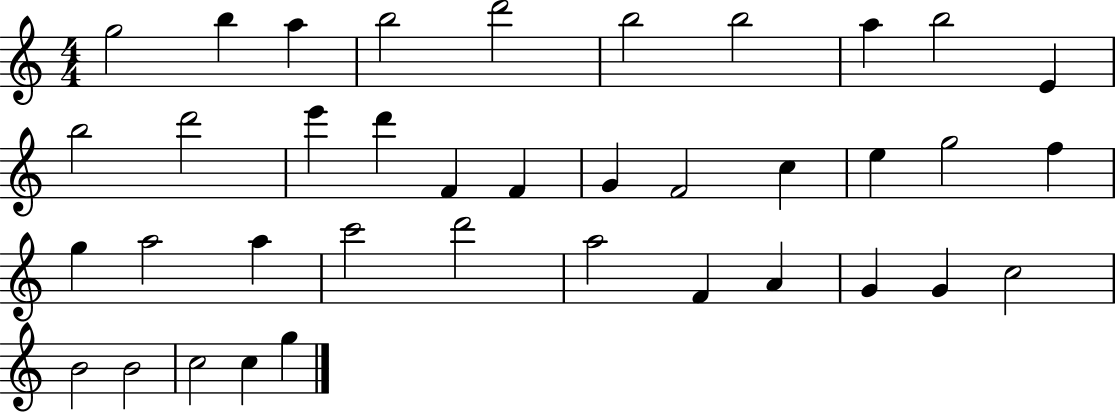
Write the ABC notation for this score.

X:1
T:
M:4/4
L:1/8
K:C
g4 b2 a2 | b4 d'4 | b4 b4 | a2 b4 E2 |
b4 d'4 | e'2 d'2 F2 F2 | G2 F4 c2 | e2 g4 f2 |
g2 a4 a2 | c'4 d'4 | a4 F2 A2 | G2 G2 c4 |
B4 B4 | c4 c2 g2 |]